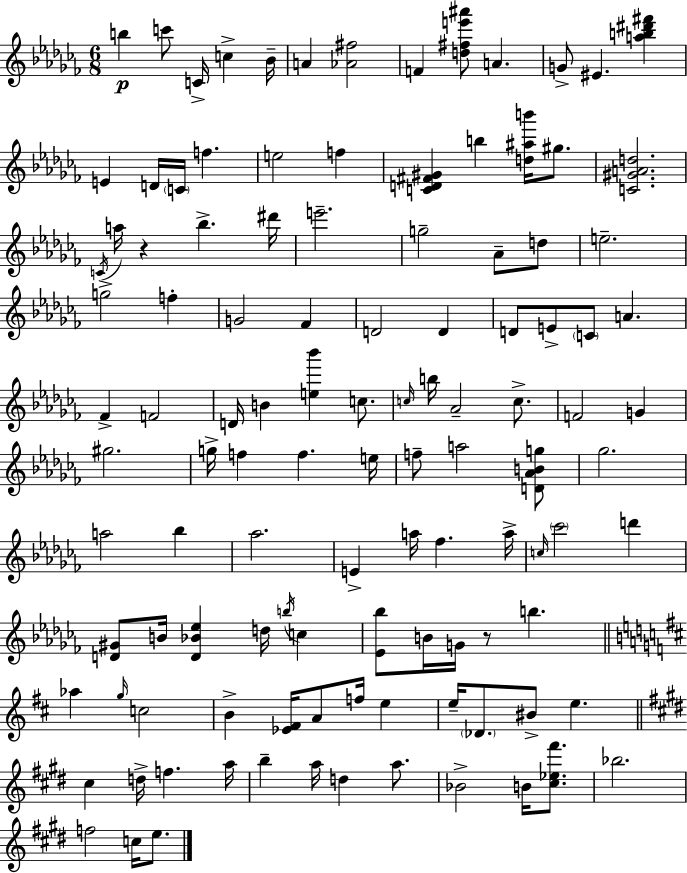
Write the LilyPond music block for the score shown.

{
  \clef treble
  \numericTimeSignature
  \time 6/8
  \key aes \minor
  b''4\p c'''8 c'16-> c''4-> bes'16-- | a'4 <aes' fis''>2 | f'4 <d'' fis'' e''' ais'''>8 a'4. | g'8-> eis'4. <a'' b'' dis''' fis'''>4 | \break e'4 d'16 \parenthesize c'16 f''4. | e''2 f''4 | <c' d' fis' gis'>4 b''4 <d'' ais'' b'''>16 gis''8. | <c' gis' a' d''>2. | \break \acciaccatura { c'16 } a''16 r4 bes''4.-> dis'''16 | e'''2.-- | g''2-- aes'8-- d''8 | e''2.-- | \break g''2-> f''4-. | g'2 fes'4 | d'2 d'4 | d'8 e'8-> \parenthesize c'8 a'4. | \break fes'4-> f'2 | d'16 b'4 <e'' bes'''>4 c''8. | \grace { c''16 } b''16 aes'2-- c''8.-> | f'2 g'4 | \break gis''2. | g''16-> f''4 f''4. e''16 | f''8-- a''2 <d' aes' b' g''>8 | ges''2. | \break a''2 bes''4 | aes''2. | e'4-> a''16 fes''4. a''16-> | \grace { c''16 } \parenthesize ces'''2 d'''4 | \break <d' gis'>8 b'16 <d' bes' ees''>4 d''16 \acciaccatura { b''16 } c''4 | <ees' bes''>8 b'16 g'16 r8 b''4. | \bar "||" \break \key b \minor aes''4 \grace { g''16 } c''2 | b'4-> <ees' fis'>16 a'8 f''16 e''4 | e''16-- \parenthesize des'8. bis'8-> e''4. | \bar "||" \break \key e \major cis''4 d''16-> f''4. a''16 | b''4-- a''16 d''4 a''8. | bes'2-> b'16 <cis'' ees'' fis'''>8. | bes''2. | \break f''2 c''16 e''8. | \bar "|."
}